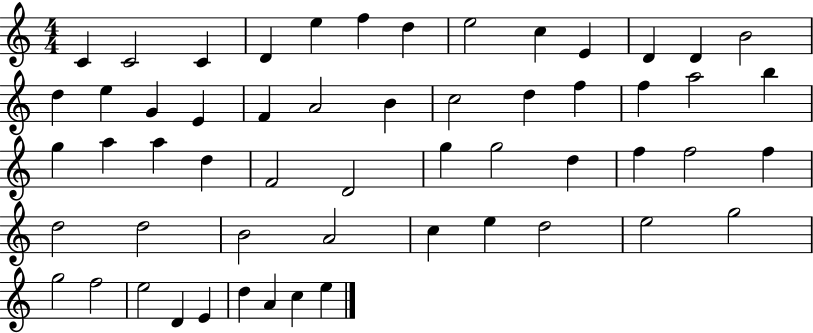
C4/q C4/h C4/q D4/q E5/q F5/q D5/q E5/h C5/q E4/q D4/q D4/q B4/h D5/q E5/q G4/q E4/q F4/q A4/h B4/q C5/h D5/q F5/q F5/q A5/h B5/q G5/q A5/q A5/q D5/q F4/h D4/h G5/q G5/h D5/q F5/q F5/h F5/q D5/h D5/h B4/h A4/h C5/q E5/q D5/h E5/h G5/h G5/h F5/h E5/h D4/q E4/q D5/q A4/q C5/q E5/q